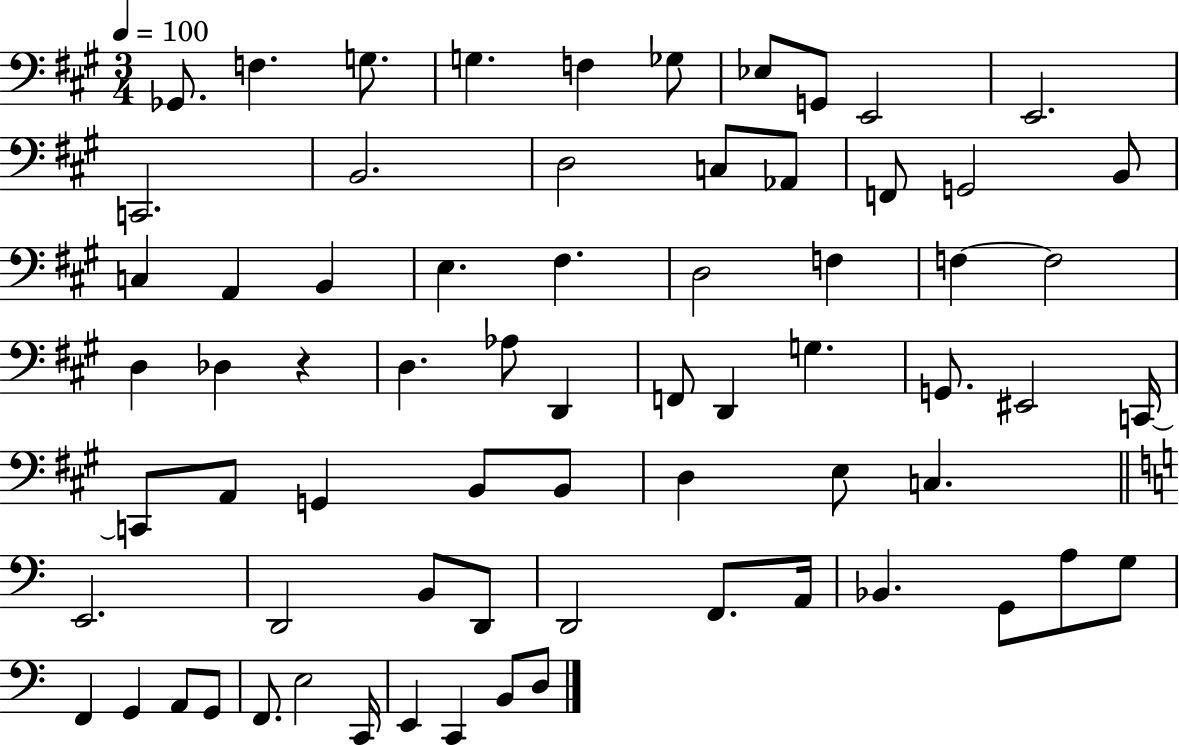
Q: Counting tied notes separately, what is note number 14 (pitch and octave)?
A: C3